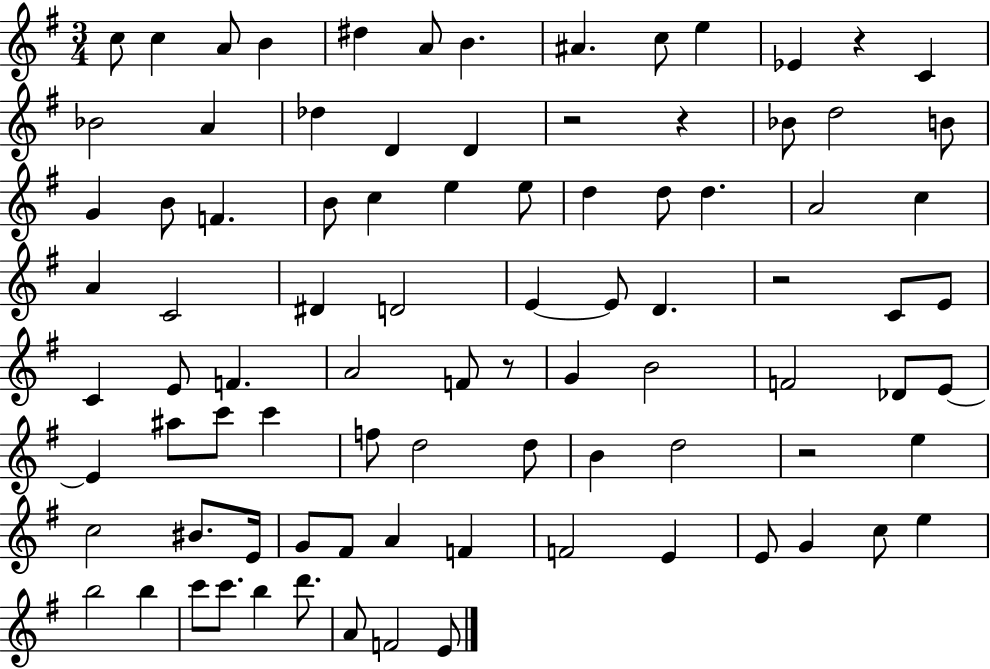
C5/e C5/q A4/e B4/q D#5/q A4/e B4/q. A#4/q. C5/e E5/q Eb4/q R/q C4/q Bb4/h A4/q Db5/q D4/q D4/q R/h R/q Bb4/e D5/h B4/e G4/q B4/e F4/q. B4/e C5/q E5/q E5/e D5/q D5/e D5/q. A4/h C5/q A4/q C4/h D#4/q D4/h E4/q E4/e D4/q. R/h C4/e E4/e C4/q E4/e F4/q. A4/h F4/e R/e G4/q B4/h F4/h Db4/e E4/e E4/q A#5/e C6/e C6/q F5/e D5/h D5/e B4/q D5/h R/h E5/q C5/h B#4/e. E4/s G4/e F#4/e A4/q F4/q F4/h E4/q E4/e G4/q C5/e E5/q B5/h B5/q C6/e C6/e. B5/q D6/e. A4/e F4/h E4/e